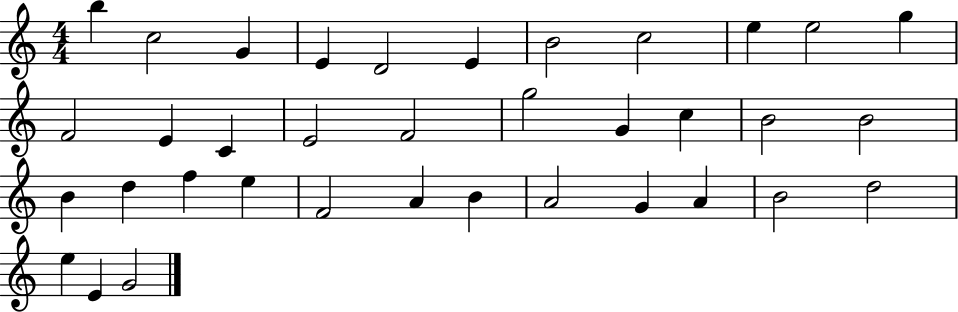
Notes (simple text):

B5/q C5/h G4/q E4/q D4/h E4/q B4/h C5/h E5/q E5/h G5/q F4/h E4/q C4/q E4/h F4/h G5/h G4/q C5/q B4/h B4/h B4/q D5/q F5/q E5/q F4/h A4/q B4/q A4/h G4/q A4/q B4/h D5/h E5/q E4/q G4/h